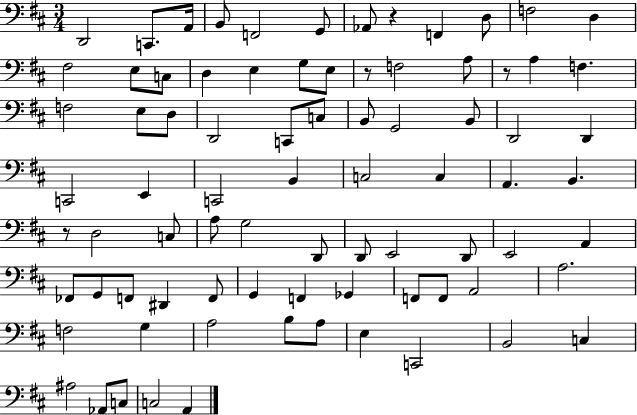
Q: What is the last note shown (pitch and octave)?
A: A2